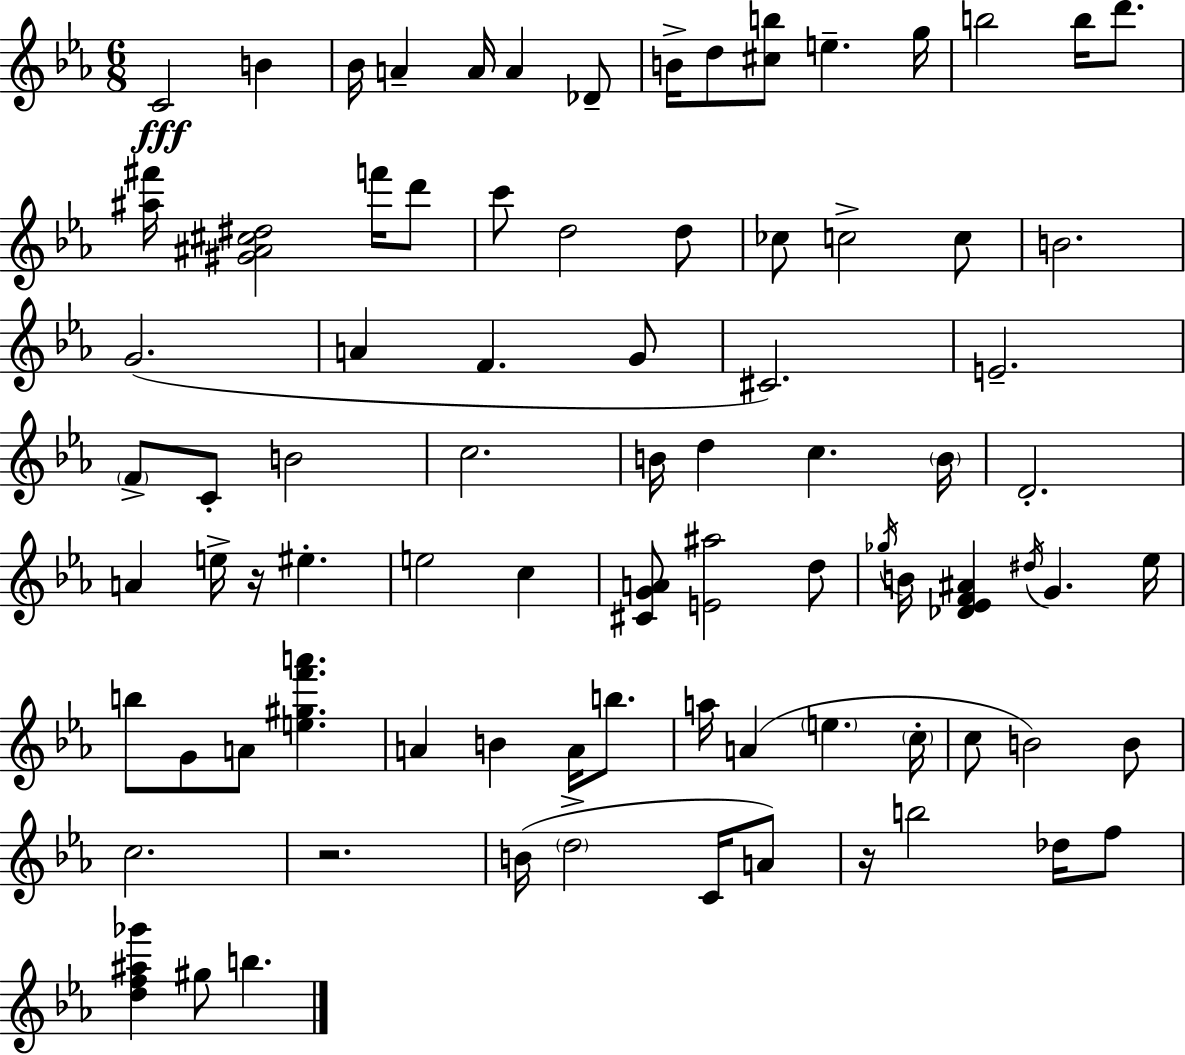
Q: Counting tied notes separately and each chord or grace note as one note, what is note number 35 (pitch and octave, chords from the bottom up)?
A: B4